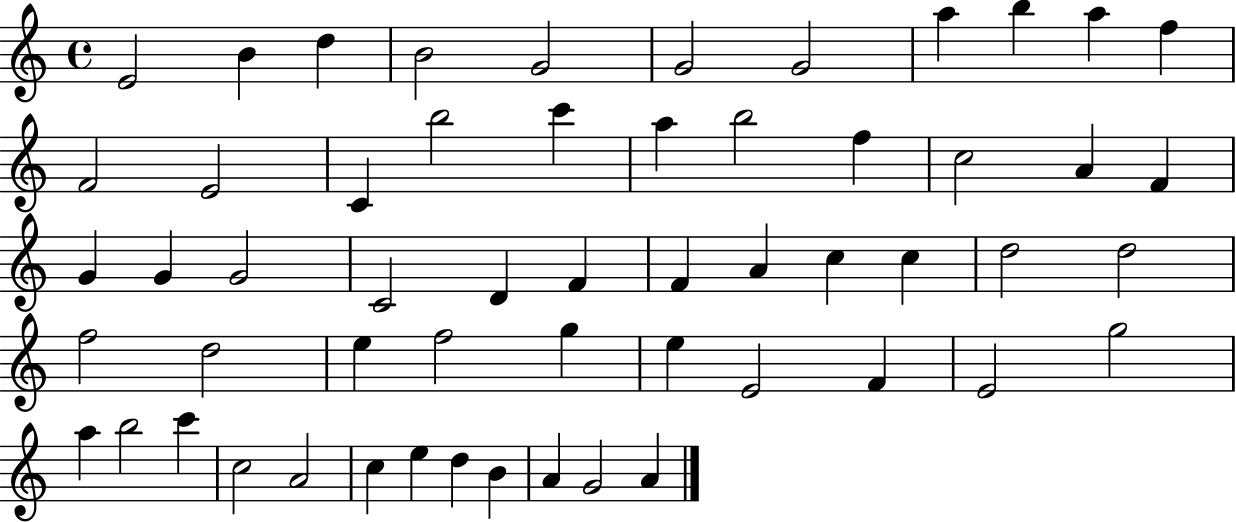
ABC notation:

X:1
T:
M:C
L:1/8
K:C
E4 B2 d2 | B4 G4 | G4 G4 | a2 b2 a2 f2 |
F4 E4 | C2 b4 c'2 | a2 b4 f2 | c4 A2 F2 |
G2 G2 G4 | C4 D2 F2 | F2 A2 c2 c2 | d4 d4 |
f4 d4 | e2 f4 g2 | e2 E4 F2 | E4 g4 |
a2 b4 c'2 | c4 A4 | c2 e2 d2 B2 | A2 G4 A2 |]